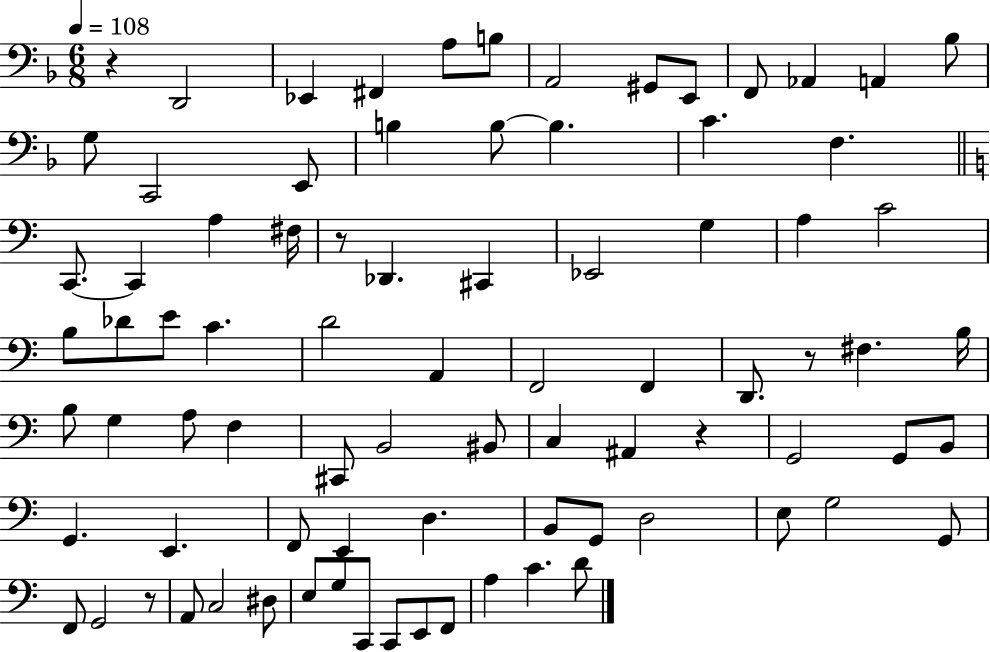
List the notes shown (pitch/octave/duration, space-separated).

R/q D2/h Eb2/q F#2/q A3/e B3/e A2/h G#2/e E2/e F2/e Ab2/q A2/q Bb3/e G3/e C2/h E2/e B3/q B3/e B3/q. C4/q. F3/q. C2/e. C2/q A3/q F#3/s R/e Db2/q. C#2/q Eb2/h G3/q A3/q C4/h B3/e Db4/e E4/e C4/q. D4/h A2/q F2/h F2/q D2/e. R/e F#3/q. B3/s B3/e G3/q A3/e F3/q C#2/e B2/h B#2/e C3/q A#2/q R/q G2/h G2/e B2/e G2/q. E2/q. F2/e E2/q D3/q. B2/e G2/e D3/h E3/e G3/h G2/e F2/e G2/h R/e A2/e C3/h D#3/e E3/e G3/e C2/e C2/e E2/e F2/e A3/q C4/q. D4/e